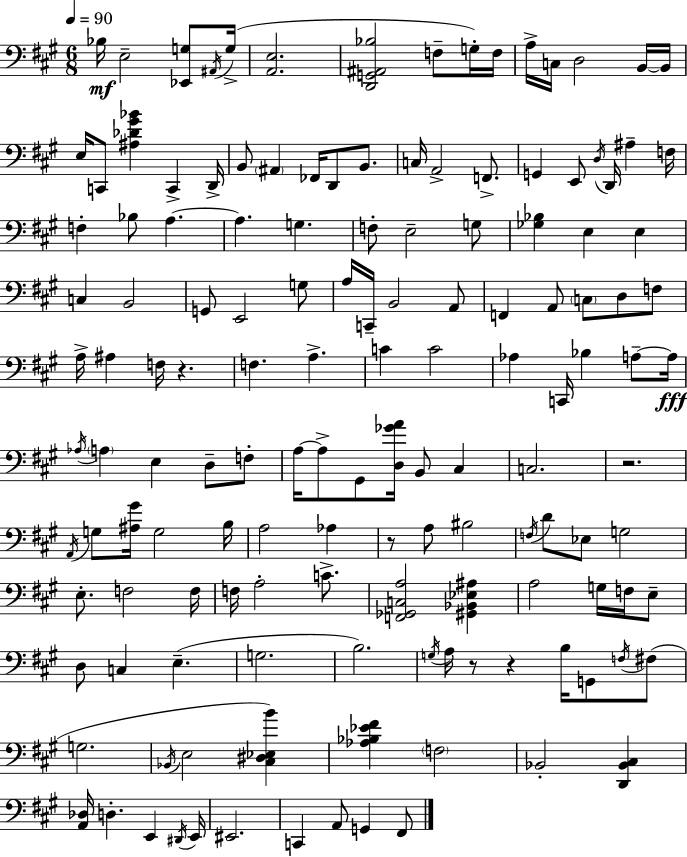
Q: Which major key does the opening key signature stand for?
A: A major